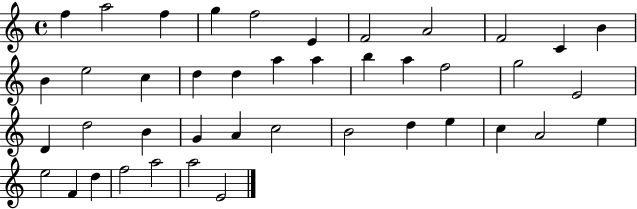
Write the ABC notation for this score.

X:1
T:
M:C
L:1/8
K:C
f2 a4 f2 | g2 f4 E2 | F4 A4 | F4 C2 B2 |
B2 e4 c2 | d2 d2 a2 a2 | b2 a2 f4 | g4 E4 |
D2 d4 B2 | G2 A2 c4 | B4 d2 e2 | c2 A4 e2 |
e4 F2 d2 | f4 a4 | a4 E4 |]